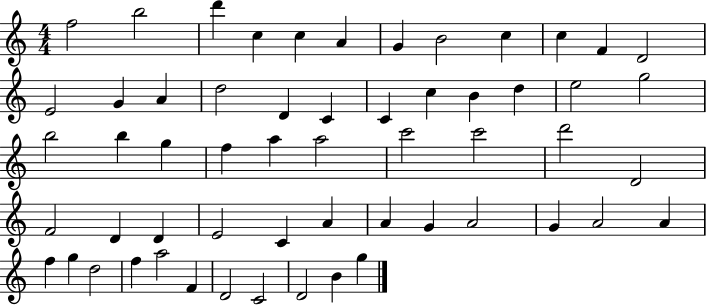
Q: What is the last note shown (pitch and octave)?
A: G5